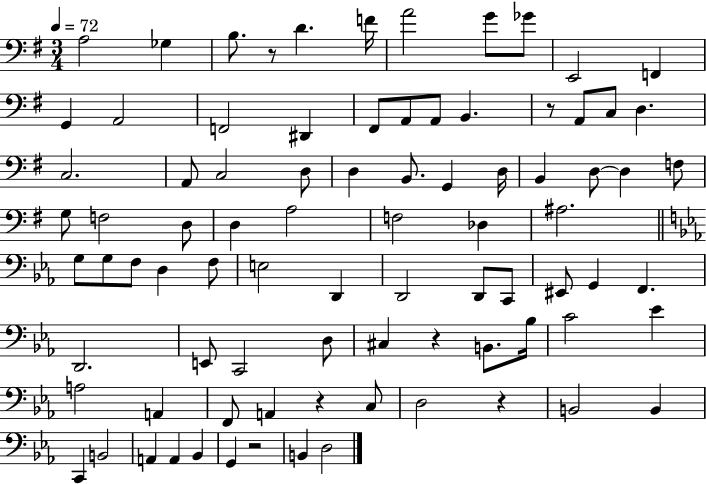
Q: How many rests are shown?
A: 6